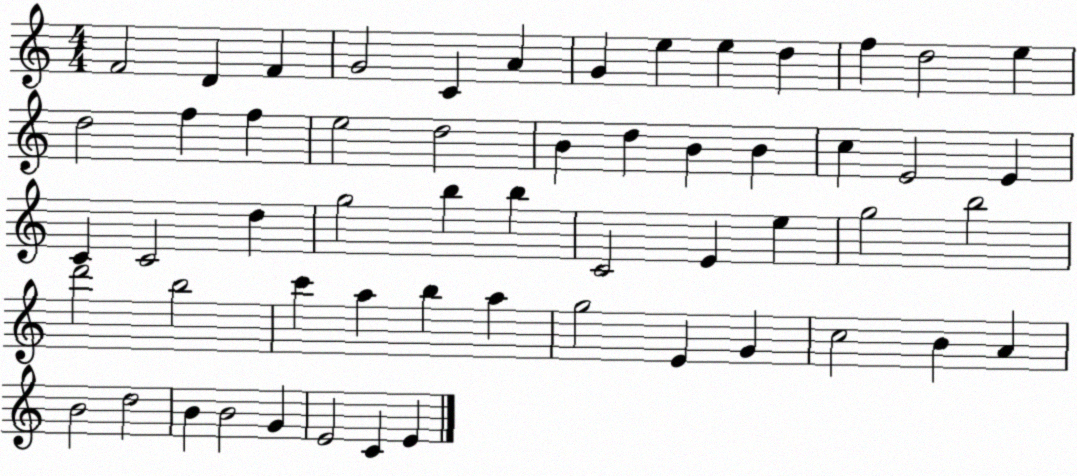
X:1
T:
M:4/4
L:1/8
K:C
F4 D2 F2 | G4 C2 A2 | G2 e2 e2 d2 | f2 d4 e2 |
d4 f2 f2 | e4 d4 | B2 d2 B2 B2 | c2 E4 E2 |
C2 C4 d2 | g4 b2 b2 | C4 E2 e2 | g4 b4 |
d'4 b4 | c'2 a2 b2 a2 | g4 E2 G2 | c4 B2 A2 |
B4 d4 | B2 B4 G2 | E4 C2 E2 |]